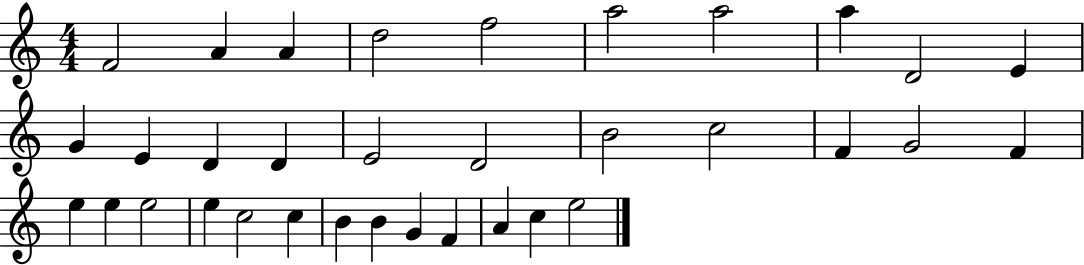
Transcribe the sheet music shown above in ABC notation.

X:1
T:
M:4/4
L:1/8
K:C
F4 A2 A2 | d4 f4 | a4 a4 | a2 D4 E2 |
G2 E2 D2 D2 | E4 D4 | B4 c4 | F2 G4 F2 |
e2 e2 e4 | e2 c4 c2 | B2 B2 G2 F2 | A2 c2 e4 |]